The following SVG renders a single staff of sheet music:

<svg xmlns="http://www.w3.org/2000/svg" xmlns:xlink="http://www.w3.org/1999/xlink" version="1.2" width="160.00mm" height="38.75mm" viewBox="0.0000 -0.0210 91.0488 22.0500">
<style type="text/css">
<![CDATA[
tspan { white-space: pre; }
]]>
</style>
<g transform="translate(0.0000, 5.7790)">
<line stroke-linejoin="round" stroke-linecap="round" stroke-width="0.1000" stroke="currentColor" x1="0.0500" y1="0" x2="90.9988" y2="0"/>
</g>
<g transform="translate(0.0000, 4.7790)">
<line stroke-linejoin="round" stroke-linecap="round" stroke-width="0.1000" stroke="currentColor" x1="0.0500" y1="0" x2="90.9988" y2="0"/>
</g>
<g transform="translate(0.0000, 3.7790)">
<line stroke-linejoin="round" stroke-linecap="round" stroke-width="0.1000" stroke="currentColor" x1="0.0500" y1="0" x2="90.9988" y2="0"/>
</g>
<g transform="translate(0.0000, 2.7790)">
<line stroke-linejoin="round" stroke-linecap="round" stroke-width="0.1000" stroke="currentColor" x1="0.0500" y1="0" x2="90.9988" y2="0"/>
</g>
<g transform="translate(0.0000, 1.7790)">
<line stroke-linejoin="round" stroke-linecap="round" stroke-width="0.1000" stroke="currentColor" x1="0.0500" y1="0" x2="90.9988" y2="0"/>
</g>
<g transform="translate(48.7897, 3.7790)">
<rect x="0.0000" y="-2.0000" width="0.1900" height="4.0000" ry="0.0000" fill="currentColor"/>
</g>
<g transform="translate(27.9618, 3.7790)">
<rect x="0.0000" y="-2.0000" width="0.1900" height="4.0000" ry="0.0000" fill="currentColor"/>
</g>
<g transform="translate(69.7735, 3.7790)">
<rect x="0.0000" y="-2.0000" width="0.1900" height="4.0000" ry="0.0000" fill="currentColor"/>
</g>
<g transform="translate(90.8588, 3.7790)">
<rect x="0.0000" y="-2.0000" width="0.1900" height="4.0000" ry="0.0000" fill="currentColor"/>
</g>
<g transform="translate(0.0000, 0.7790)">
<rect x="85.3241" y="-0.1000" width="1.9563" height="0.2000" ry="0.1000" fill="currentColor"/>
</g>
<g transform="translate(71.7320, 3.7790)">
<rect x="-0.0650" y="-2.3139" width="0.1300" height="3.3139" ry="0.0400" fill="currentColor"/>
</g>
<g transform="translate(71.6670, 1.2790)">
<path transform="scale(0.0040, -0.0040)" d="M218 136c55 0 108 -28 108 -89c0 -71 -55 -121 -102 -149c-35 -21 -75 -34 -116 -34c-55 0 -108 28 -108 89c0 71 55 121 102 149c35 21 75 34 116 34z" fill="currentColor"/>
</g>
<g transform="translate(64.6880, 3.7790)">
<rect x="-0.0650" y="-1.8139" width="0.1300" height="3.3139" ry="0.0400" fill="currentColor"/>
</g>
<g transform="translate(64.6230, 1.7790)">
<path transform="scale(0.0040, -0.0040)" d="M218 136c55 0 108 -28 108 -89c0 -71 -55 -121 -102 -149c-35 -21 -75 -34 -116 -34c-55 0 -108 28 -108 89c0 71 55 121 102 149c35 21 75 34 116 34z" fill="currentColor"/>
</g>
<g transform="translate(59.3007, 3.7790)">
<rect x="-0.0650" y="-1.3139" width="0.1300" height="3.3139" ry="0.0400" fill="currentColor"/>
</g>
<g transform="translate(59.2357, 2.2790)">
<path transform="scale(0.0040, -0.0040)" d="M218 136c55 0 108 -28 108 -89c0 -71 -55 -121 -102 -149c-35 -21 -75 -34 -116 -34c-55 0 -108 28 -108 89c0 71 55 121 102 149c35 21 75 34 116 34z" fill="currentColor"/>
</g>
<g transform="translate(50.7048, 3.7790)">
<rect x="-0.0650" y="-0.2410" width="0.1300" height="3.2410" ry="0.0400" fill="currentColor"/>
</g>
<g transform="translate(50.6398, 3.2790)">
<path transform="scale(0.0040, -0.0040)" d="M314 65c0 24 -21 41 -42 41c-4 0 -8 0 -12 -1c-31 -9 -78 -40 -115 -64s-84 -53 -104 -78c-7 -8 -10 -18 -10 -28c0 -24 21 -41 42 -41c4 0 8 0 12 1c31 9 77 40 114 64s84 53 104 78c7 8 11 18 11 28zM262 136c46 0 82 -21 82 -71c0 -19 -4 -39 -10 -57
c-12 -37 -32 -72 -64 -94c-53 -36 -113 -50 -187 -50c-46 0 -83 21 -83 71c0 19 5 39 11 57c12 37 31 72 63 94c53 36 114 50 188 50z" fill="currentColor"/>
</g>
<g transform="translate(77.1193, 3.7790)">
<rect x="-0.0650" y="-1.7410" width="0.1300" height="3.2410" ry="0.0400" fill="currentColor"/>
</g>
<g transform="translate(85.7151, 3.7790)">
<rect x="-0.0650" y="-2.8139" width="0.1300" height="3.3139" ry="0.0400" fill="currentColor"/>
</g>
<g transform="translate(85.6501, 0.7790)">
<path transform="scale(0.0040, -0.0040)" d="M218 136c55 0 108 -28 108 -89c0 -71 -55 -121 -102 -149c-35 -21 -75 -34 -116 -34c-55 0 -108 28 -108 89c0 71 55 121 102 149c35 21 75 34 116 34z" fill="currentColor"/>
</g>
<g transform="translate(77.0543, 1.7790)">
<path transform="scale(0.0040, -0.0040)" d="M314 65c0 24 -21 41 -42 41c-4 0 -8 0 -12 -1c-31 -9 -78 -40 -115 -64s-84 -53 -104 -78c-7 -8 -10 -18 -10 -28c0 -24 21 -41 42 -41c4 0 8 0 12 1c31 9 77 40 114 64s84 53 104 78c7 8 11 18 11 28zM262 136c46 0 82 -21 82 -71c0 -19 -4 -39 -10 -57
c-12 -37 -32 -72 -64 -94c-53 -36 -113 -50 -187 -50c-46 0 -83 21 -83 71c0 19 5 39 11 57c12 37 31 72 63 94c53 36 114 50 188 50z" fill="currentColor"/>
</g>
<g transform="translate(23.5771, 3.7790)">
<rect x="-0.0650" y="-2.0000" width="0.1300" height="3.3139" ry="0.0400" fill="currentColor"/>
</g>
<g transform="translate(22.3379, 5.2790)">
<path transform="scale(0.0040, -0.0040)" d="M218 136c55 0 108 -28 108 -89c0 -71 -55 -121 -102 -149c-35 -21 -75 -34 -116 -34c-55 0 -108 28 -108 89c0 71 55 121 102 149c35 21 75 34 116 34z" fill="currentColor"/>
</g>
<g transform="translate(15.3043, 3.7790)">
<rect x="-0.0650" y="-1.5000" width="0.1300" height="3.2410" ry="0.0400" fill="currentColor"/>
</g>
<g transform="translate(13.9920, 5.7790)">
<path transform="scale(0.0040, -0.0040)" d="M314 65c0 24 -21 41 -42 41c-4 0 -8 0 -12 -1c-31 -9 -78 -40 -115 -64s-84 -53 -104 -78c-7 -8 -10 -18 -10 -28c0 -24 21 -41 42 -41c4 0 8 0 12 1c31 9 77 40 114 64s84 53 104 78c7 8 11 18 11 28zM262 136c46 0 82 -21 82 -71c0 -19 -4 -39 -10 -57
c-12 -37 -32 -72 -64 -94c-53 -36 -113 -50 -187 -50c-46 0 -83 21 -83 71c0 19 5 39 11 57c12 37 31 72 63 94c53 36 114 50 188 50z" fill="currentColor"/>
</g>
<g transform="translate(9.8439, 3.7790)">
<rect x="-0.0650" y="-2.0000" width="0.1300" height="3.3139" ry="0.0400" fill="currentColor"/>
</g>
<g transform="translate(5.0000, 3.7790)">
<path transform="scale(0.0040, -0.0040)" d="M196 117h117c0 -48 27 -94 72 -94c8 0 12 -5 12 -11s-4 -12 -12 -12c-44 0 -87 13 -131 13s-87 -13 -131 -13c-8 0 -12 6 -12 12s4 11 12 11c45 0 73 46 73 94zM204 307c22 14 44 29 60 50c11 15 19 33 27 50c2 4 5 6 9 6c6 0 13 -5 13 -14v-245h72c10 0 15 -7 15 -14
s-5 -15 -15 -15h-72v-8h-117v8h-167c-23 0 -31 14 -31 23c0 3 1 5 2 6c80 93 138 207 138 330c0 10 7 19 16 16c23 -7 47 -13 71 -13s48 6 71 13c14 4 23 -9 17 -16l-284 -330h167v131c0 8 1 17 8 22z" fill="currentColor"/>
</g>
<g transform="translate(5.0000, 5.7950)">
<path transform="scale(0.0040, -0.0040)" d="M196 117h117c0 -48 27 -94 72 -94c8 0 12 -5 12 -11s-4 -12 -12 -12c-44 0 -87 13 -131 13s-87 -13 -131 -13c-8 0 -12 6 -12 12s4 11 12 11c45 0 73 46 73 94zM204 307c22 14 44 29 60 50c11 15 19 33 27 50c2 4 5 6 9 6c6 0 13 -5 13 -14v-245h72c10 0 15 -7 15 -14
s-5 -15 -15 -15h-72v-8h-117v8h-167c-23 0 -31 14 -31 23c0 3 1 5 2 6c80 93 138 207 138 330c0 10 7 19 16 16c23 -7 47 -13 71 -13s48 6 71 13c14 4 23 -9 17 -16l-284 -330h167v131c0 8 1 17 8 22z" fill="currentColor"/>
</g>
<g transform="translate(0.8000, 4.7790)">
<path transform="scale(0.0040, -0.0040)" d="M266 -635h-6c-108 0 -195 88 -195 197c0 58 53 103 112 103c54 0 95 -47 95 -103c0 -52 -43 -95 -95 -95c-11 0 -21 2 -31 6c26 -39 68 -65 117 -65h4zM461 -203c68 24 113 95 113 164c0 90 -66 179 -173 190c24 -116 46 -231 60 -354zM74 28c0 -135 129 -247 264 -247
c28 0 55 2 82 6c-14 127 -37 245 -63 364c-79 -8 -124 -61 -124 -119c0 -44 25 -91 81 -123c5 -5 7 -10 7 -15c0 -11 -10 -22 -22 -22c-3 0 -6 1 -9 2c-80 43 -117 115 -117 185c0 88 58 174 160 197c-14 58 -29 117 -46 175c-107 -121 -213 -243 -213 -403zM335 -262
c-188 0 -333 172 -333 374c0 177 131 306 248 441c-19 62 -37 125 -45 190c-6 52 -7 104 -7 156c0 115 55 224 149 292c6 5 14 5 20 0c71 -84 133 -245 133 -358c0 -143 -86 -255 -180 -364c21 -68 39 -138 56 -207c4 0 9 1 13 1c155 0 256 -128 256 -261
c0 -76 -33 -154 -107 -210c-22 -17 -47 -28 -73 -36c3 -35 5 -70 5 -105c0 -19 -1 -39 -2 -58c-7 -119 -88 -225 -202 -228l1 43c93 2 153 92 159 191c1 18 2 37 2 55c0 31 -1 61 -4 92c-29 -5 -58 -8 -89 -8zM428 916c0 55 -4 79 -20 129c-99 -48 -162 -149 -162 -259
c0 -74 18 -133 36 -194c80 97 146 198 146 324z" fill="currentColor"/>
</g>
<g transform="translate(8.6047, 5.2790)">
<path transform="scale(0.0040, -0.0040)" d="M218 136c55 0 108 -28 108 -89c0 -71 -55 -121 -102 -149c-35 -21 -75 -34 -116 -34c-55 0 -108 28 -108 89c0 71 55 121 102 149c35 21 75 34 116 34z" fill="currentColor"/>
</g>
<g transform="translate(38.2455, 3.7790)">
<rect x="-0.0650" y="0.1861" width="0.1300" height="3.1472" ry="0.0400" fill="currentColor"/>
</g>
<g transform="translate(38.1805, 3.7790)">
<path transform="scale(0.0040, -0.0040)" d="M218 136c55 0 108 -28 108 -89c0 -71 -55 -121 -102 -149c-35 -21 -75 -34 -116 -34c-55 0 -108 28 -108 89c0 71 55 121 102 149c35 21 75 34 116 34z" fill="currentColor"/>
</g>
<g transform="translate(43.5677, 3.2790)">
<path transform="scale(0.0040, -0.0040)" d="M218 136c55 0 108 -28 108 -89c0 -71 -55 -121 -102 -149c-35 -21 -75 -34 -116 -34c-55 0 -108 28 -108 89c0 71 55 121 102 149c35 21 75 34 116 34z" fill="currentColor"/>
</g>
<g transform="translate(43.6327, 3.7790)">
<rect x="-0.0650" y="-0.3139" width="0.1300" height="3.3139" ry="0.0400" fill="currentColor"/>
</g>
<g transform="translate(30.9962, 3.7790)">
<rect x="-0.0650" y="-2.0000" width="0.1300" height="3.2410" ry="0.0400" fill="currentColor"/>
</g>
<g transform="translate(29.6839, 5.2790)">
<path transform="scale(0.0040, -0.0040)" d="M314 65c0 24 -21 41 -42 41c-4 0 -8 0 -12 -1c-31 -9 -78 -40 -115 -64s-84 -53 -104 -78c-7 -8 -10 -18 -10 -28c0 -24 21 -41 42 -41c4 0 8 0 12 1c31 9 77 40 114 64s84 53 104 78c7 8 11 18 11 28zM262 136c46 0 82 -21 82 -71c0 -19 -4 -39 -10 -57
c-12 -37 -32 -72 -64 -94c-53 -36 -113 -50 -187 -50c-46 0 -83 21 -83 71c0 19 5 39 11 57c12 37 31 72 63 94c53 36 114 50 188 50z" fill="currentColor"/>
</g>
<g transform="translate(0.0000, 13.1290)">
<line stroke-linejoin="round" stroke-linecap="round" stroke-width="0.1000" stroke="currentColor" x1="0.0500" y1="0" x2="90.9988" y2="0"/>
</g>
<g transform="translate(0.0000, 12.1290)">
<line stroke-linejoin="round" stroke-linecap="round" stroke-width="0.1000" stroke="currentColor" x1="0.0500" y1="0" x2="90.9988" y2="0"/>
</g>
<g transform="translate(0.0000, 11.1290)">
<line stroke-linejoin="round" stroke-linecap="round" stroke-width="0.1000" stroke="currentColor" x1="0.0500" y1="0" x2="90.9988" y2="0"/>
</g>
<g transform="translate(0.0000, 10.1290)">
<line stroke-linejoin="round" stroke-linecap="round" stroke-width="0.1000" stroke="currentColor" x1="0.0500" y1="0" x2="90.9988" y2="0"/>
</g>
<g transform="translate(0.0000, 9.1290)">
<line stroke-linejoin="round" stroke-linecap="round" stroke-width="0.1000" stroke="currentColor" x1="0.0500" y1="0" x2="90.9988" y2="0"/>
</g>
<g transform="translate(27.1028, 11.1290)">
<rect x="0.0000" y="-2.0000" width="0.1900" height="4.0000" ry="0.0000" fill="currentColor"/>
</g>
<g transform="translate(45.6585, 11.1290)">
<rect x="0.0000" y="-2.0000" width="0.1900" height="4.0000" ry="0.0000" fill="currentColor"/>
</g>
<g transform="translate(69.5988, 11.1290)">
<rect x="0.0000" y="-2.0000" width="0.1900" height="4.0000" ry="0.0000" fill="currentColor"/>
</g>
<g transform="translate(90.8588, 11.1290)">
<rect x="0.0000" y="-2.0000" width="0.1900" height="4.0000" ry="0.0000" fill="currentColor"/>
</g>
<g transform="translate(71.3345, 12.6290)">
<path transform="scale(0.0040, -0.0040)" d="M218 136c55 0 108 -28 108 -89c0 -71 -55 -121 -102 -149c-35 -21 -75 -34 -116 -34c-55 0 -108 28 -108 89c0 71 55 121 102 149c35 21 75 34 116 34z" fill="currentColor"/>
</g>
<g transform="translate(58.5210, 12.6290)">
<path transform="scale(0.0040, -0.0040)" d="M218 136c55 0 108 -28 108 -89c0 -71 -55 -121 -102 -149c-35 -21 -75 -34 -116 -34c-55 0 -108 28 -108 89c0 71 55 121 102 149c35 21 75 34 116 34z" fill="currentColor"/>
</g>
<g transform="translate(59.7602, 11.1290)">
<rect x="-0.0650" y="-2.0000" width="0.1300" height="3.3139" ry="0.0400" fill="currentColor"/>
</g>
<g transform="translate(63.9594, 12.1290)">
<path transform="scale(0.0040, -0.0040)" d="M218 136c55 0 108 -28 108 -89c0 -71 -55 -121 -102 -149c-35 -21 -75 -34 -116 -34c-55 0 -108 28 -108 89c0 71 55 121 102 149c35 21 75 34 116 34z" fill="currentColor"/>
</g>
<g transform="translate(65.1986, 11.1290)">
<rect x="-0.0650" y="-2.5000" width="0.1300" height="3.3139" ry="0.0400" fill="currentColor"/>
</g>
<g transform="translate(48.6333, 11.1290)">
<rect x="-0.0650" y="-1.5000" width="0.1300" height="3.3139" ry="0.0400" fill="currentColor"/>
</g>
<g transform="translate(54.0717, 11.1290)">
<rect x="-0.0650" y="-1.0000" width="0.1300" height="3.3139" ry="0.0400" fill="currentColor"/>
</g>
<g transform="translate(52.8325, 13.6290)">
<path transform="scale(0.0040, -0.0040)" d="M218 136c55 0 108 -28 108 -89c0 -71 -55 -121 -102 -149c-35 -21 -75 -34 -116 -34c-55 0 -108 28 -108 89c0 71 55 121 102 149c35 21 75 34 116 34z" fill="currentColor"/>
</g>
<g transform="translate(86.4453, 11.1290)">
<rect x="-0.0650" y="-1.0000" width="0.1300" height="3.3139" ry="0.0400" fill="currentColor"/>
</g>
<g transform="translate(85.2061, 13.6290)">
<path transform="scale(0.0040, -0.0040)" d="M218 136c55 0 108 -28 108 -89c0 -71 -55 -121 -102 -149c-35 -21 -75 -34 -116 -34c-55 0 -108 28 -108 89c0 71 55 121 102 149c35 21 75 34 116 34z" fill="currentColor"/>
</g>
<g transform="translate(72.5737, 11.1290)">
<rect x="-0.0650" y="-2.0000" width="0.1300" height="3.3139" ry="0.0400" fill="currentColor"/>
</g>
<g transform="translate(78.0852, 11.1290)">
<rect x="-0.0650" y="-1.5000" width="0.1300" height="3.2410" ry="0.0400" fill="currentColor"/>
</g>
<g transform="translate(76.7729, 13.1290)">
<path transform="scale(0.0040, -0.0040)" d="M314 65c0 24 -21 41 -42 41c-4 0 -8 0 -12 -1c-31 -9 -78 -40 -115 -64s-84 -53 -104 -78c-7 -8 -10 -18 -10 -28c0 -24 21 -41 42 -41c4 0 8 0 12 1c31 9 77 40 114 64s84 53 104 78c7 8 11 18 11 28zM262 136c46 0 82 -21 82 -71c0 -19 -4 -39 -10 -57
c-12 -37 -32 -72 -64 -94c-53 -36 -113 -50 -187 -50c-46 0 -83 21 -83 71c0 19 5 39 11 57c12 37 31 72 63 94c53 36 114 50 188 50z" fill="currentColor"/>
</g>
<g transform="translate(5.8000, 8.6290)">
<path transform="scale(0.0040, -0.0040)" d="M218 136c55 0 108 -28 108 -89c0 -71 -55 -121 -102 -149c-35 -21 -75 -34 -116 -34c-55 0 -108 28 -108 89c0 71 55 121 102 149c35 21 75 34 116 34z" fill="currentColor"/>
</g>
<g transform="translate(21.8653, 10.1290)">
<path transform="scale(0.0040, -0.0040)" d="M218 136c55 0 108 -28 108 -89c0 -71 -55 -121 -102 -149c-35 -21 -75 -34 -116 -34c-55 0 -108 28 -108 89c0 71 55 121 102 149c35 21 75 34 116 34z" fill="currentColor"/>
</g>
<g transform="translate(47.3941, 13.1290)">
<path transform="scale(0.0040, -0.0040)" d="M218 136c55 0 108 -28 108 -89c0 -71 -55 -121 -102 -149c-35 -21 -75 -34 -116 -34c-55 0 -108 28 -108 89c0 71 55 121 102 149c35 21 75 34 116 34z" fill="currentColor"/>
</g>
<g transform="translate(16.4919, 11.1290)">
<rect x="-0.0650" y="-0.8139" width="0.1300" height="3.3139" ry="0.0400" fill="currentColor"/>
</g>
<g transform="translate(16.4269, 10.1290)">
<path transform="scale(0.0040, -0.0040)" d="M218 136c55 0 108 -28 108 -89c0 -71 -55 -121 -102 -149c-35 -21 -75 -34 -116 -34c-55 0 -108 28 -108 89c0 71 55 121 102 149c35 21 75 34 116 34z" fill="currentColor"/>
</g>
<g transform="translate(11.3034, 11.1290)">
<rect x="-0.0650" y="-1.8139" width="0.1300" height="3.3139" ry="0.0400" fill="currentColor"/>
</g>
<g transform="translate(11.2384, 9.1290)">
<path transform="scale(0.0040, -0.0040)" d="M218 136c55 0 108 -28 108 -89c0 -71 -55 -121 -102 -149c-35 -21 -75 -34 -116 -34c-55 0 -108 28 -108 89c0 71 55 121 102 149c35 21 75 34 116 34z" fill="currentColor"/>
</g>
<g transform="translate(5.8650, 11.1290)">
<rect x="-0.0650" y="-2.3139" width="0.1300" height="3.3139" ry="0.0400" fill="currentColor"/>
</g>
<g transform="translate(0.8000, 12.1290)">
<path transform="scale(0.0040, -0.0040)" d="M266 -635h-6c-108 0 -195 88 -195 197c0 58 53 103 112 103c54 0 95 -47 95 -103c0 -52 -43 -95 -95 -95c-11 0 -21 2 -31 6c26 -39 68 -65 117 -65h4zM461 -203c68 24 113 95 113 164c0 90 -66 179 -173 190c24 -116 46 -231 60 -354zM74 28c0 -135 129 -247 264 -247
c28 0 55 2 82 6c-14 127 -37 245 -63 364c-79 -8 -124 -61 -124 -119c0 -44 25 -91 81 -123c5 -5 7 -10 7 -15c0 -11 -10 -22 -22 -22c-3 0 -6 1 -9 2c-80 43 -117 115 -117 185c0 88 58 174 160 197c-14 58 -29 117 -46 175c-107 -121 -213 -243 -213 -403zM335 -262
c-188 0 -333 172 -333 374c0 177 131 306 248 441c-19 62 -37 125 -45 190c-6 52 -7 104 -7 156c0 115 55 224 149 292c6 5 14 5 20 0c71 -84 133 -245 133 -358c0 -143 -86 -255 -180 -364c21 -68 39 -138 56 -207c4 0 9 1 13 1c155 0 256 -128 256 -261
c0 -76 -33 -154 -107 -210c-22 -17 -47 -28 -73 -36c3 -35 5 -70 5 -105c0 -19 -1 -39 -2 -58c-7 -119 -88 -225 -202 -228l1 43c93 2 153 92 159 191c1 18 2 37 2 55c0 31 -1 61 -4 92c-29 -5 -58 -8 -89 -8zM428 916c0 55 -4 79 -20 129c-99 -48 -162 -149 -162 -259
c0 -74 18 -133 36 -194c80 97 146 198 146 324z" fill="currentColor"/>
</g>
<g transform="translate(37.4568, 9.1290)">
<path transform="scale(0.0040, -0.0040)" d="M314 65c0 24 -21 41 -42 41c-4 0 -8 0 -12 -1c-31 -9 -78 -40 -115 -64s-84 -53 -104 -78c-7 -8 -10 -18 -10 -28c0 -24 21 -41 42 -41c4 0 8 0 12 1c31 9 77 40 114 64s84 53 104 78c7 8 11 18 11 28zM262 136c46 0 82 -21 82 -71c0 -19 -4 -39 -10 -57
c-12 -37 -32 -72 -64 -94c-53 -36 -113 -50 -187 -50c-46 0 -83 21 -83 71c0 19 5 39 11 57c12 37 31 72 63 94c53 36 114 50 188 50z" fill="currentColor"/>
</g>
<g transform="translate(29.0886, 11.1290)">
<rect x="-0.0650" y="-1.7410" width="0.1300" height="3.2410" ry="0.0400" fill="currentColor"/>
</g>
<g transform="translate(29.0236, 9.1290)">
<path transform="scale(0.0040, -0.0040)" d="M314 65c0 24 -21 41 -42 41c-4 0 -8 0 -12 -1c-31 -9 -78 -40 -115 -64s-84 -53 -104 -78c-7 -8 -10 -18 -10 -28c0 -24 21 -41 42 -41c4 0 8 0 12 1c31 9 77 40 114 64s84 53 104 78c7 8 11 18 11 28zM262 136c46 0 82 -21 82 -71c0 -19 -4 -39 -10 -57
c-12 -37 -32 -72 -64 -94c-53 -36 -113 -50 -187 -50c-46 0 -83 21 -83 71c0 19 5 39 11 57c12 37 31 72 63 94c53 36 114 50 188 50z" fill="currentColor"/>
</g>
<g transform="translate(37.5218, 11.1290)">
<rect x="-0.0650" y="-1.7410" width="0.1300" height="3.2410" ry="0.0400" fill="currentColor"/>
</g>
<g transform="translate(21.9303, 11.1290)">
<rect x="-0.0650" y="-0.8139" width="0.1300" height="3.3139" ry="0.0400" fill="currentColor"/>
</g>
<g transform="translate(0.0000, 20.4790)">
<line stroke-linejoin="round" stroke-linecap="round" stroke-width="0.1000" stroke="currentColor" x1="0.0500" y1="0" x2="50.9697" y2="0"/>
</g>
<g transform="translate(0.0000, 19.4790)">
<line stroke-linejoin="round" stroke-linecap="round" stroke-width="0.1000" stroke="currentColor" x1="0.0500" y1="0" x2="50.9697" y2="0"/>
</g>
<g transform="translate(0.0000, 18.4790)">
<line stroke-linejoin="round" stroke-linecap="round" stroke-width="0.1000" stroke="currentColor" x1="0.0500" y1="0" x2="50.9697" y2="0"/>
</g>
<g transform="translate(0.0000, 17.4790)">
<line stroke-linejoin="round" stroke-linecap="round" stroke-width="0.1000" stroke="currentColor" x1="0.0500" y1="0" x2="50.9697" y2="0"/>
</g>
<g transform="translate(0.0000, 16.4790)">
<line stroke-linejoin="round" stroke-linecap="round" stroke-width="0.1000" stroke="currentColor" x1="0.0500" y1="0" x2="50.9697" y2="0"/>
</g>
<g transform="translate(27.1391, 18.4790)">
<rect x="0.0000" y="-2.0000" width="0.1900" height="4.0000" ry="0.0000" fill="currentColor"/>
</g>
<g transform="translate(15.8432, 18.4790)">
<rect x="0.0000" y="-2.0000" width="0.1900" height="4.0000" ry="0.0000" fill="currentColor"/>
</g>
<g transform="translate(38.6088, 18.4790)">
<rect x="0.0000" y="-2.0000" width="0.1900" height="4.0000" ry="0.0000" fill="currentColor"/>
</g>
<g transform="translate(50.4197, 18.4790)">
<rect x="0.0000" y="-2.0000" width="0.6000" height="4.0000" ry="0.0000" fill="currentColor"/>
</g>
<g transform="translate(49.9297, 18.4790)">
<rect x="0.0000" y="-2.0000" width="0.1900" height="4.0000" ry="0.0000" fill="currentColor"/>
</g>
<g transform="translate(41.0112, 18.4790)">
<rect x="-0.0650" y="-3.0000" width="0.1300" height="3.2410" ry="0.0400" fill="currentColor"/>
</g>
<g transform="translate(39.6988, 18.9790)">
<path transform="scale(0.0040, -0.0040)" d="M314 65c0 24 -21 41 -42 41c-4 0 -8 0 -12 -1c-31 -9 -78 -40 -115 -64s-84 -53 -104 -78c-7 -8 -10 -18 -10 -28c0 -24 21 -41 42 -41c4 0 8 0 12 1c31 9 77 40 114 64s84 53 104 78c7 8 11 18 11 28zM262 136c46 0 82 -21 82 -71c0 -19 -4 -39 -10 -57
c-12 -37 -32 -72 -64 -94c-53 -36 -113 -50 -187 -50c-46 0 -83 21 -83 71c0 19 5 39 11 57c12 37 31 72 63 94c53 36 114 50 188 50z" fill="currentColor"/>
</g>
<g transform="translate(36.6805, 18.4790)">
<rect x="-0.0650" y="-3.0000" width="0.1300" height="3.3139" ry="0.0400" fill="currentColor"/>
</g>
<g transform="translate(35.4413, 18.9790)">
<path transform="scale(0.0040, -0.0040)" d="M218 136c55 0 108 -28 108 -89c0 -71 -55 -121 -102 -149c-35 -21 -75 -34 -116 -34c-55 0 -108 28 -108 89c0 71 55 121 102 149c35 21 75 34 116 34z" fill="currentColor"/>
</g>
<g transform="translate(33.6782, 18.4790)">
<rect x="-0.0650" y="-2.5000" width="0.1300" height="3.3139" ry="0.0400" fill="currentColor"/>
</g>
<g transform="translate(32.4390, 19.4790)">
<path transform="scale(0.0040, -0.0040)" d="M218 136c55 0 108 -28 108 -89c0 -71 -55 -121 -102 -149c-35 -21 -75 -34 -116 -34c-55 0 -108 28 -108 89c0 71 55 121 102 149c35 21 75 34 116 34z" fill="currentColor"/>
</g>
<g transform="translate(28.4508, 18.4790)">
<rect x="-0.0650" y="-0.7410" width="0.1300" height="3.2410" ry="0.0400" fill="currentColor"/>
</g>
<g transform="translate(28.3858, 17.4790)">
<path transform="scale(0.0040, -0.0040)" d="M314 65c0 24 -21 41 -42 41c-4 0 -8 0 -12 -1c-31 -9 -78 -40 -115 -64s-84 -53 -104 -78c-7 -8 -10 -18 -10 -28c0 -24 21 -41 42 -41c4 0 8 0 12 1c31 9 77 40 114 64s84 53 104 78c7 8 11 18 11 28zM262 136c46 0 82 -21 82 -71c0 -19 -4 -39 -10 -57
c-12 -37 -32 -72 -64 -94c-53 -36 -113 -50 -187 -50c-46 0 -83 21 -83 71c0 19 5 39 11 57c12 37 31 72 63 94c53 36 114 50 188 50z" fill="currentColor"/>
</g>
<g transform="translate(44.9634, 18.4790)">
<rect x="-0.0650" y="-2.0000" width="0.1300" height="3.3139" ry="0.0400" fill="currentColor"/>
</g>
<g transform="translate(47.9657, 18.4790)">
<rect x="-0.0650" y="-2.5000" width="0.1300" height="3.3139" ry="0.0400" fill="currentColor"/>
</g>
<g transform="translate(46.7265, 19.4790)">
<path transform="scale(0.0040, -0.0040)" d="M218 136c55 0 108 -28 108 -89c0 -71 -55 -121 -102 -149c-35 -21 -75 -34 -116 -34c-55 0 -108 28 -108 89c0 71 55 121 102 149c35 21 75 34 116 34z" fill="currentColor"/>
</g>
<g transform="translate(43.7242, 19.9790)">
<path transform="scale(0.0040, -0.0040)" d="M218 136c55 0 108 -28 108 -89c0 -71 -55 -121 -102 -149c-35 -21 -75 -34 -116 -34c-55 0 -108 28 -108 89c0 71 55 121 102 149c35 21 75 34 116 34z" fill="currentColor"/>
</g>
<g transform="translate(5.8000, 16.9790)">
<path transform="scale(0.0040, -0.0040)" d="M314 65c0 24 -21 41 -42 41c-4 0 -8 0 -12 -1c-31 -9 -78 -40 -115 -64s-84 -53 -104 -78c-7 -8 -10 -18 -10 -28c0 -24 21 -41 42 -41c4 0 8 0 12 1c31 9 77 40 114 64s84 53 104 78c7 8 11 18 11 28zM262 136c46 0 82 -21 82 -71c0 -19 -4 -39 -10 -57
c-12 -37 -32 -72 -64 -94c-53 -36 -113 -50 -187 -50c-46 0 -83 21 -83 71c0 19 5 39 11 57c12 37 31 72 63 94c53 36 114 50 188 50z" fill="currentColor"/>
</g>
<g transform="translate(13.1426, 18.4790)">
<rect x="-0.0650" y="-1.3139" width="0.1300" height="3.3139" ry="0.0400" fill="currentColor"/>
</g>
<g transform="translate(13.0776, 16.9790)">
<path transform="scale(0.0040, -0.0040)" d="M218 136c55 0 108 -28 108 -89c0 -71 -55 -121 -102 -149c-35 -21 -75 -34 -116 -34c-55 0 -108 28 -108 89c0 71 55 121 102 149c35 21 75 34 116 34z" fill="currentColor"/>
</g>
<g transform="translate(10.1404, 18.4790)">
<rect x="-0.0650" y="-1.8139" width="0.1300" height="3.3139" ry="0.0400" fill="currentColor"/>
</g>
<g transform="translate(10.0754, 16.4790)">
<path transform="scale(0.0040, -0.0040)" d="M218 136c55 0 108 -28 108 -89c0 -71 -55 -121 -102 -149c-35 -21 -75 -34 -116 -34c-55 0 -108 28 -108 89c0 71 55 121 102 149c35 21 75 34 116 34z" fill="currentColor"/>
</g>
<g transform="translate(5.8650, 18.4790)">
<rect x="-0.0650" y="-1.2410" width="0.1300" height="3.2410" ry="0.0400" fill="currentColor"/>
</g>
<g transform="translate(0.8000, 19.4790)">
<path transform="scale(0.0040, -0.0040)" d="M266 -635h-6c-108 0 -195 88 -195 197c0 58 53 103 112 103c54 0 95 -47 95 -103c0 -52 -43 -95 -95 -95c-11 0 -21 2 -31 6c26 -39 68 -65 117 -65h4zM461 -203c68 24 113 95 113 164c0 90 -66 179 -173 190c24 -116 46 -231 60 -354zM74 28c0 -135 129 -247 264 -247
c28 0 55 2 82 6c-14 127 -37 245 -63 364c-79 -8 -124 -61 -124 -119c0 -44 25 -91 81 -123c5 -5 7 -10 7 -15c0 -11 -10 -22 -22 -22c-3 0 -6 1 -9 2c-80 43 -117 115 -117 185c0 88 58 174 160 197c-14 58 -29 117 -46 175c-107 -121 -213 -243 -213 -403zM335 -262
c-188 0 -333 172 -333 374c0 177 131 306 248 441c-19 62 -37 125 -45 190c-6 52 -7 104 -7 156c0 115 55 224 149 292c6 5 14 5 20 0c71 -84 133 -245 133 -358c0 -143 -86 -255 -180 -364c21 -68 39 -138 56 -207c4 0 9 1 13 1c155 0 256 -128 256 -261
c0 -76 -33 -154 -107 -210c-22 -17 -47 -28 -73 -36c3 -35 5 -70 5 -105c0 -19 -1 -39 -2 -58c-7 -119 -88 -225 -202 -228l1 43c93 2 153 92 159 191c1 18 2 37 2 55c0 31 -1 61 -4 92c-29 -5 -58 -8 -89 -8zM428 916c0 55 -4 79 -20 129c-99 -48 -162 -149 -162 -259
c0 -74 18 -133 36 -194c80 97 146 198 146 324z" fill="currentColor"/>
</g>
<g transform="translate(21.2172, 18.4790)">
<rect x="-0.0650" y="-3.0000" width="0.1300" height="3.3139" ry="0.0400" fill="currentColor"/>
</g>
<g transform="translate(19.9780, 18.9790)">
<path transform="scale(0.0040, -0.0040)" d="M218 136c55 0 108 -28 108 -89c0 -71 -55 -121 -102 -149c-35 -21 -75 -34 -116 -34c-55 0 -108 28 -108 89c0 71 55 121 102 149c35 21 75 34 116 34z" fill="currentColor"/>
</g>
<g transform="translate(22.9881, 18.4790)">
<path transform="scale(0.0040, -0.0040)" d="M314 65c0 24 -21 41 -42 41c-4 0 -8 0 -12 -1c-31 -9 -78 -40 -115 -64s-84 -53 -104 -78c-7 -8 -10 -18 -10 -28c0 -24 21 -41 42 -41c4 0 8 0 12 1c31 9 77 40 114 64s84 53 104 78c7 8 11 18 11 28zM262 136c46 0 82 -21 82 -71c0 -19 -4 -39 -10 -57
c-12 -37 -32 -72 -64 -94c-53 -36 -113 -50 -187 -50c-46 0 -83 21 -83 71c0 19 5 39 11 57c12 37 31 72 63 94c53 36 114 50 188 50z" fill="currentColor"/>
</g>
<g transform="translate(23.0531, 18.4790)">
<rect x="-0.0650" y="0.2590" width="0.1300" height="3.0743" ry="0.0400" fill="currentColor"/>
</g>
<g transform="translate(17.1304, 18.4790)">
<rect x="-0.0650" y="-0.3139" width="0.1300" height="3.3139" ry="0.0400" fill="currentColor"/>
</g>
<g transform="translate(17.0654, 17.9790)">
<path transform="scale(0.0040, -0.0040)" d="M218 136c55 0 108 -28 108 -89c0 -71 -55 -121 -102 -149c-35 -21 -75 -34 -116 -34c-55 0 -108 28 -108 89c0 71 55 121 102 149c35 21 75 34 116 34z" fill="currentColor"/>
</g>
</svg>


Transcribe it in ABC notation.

X:1
T:
M:4/4
L:1/8
K:C
F2 E4 F2 | F4 B2 c2 | c4 e2 f2 | g2 f4 a2 |
g2 f2 d2 d2 | f4 f4 | E2 D2 F2 G2 | F2 E4 D2 |
e4 f2 e2 | c2 A2 B4 | d4 G2 A2 | A4 F2 G2 |]